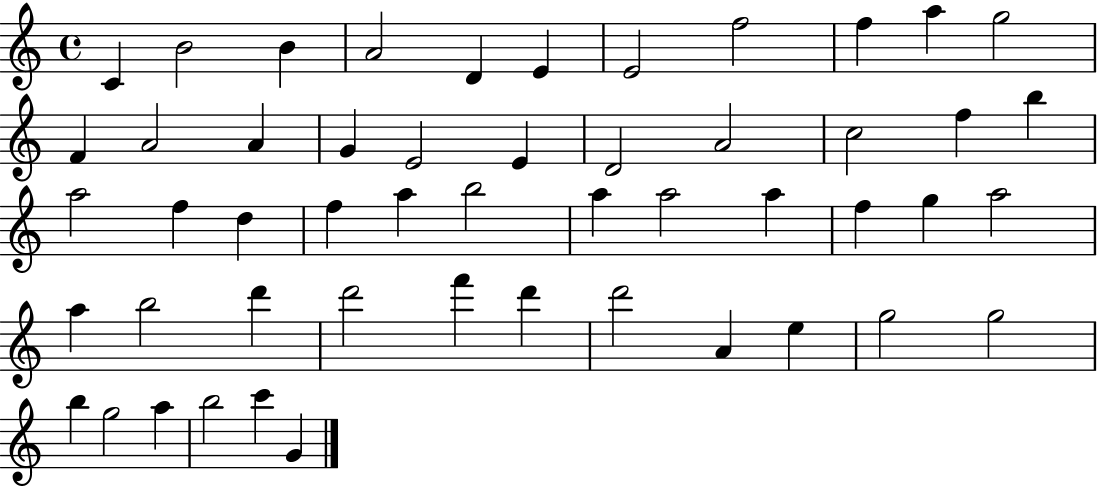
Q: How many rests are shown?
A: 0